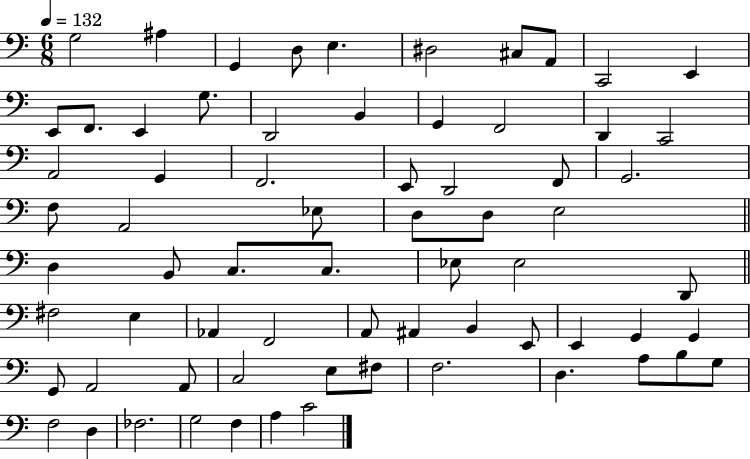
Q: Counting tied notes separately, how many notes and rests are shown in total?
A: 69